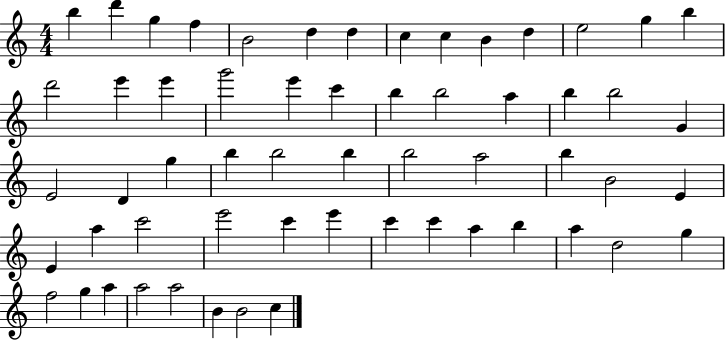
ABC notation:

X:1
T:
M:4/4
L:1/8
K:C
b2 d'2 g2 f2 | B4 d2 d2 | c2 c2 B2 d2 | e4 g2 b2 |
d'4 e'2 e'2 | g'4 e'2 c'2 | b2 b4 a2 | b2 b4 G2 |
E4 D2 g2 | b2 b4 b2 | b4 a4 | b2 B4 E2 |
E2 a2 c'4 | e'4 c'2 e'2 | c'2 c'2 a2 b2 | a2 d4 g2 |
f4 g2 a2 | a4 a4 | B2 B4 c2 |]